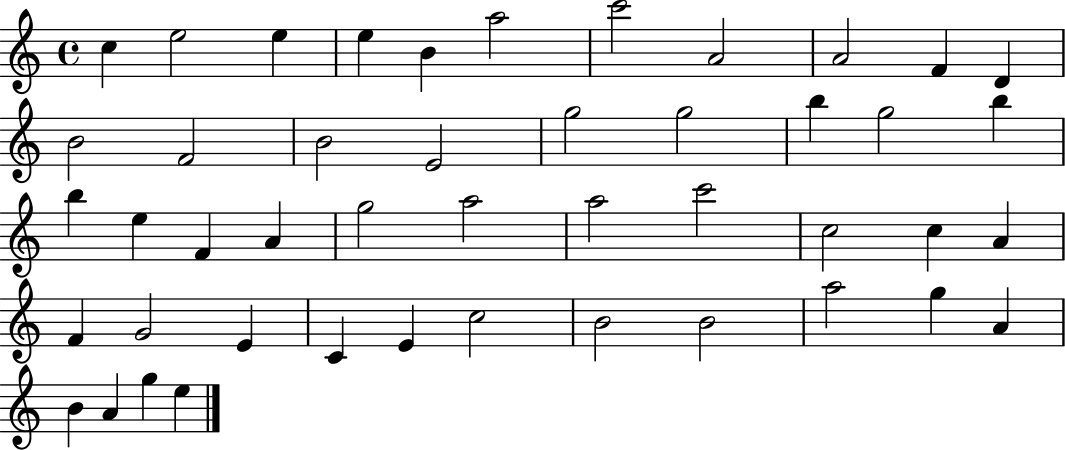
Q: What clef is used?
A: treble